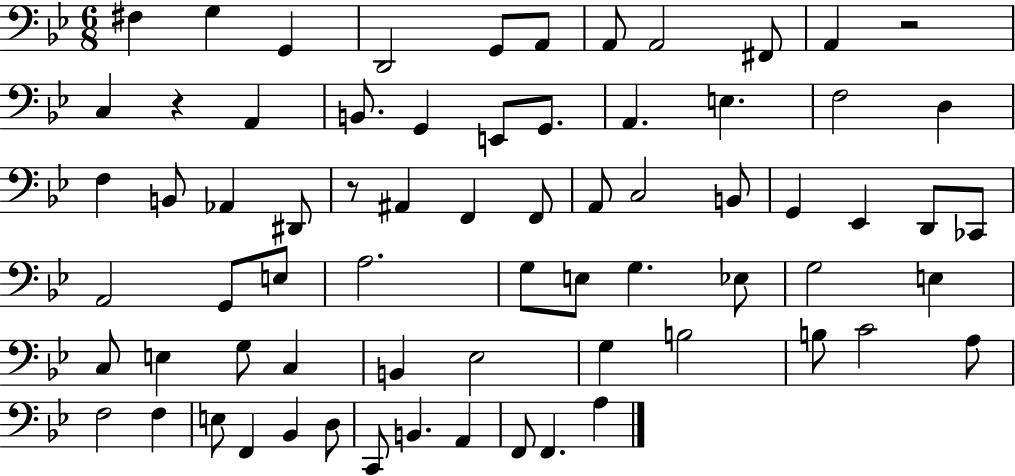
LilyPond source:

{
  \clef bass
  \numericTimeSignature
  \time 6/8
  \key bes \major
  fis4 g4 g,4 | d,2 g,8 a,8 | a,8 a,2 fis,8 | a,4 r2 | \break c4 r4 a,4 | b,8. g,4 e,8 g,8. | a,4. e4. | f2 d4 | \break f4 b,8 aes,4 dis,8 | r8 ais,4 f,4 f,8 | a,8 c2 b,8 | g,4 ees,4 d,8 ces,8 | \break a,2 g,8 e8 | a2. | g8 e8 g4. ees8 | g2 e4 | \break c8 e4 g8 c4 | b,4 ees2 | g4 b2 | b8 c'2 a8 | \break f2 f4 | e8 f,4 bes,4 d8 | c,8 b,4. a,4 | f,8 f,4. a4 | \break \bar "|."
}